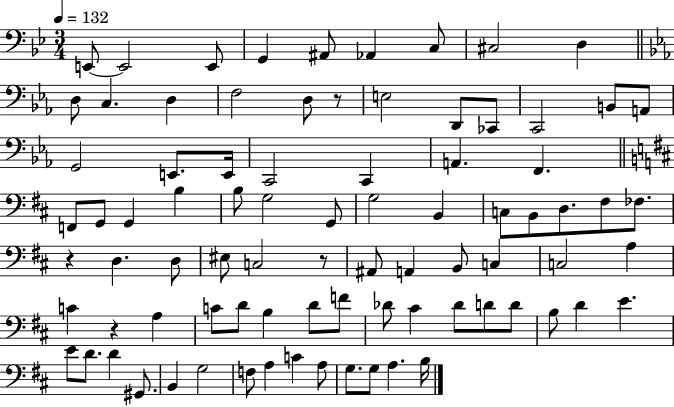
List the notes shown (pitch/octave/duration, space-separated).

E2/e E2/h E2/e G2/q A#2/e Ab2/q C3/e C#3/h D3/q D3/e C3/q. D3/q F3/h D3/e R/e E3/h D2/e Cb2/e C2/h B2/e A2/e G2/h E2/e. E2/s C2/h C2/q A2/q. F2/q. F2/e G2/e G2/q B3/q B3/e G3/h G2/e G3/h B2/q C3/e B2/e D3/e. F#3/e Fb3/e. R/q D3/q. D3/e E#3/e C3/h R/e A#2/e A2/q B2/e C3/q C3/h A3/q C4/q R/q A3/q C4/e D4/e B3/q D4/e F4/e Db4/e C#4/q Db4/e D4/e D4/e B3/e D4/q E4/q. E4/e D4/e. D4/q G#2/e. B2/q G3/h F3/e A3/q C4/q A3/e G3/e. G3/e A3/q. B3/s